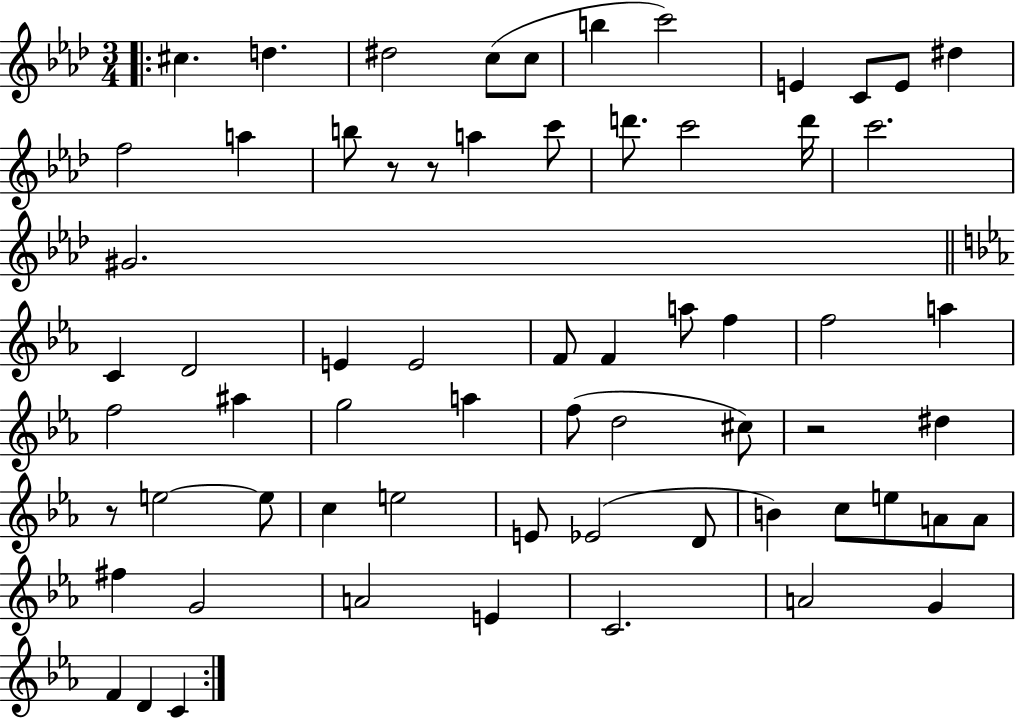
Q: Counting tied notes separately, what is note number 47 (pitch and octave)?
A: B4